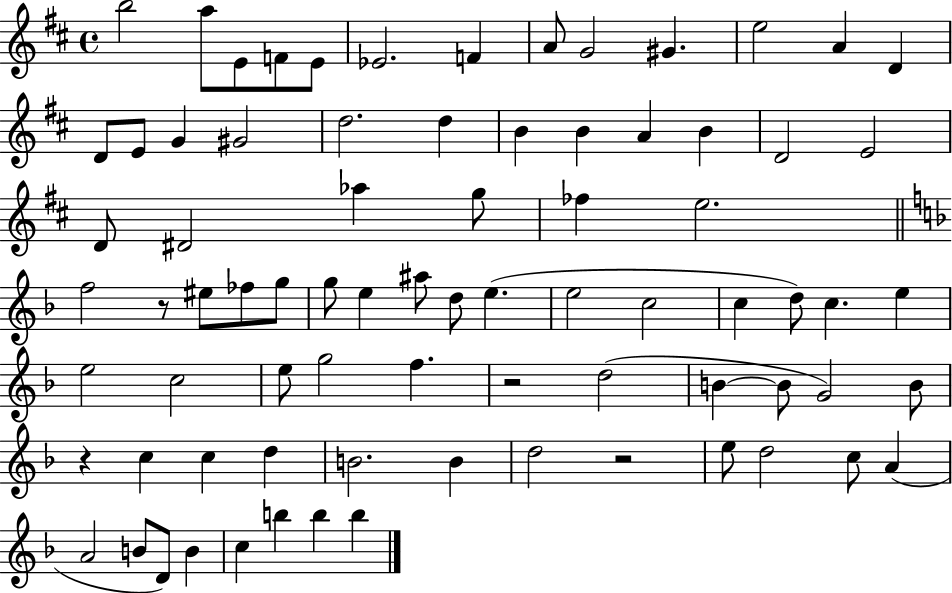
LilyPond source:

{
  \clef treble
  \time 4/4
  \defaultTimeSignature
  \key d \major
  b''2 a''8 e'8 f'8 e'8 | ees'2. f'4 | a'8 g'2 gis'4. | e''2 a'4 d'4 | \break d'8 e'8 g'4 gis'2 | d''2. d''4 | b'4 b'4 a'4 b'4 | d'2 e'2 | \break d'8 dis'2 aes''4 g''8 | fes''4 e''2. | \bar "||" \break \key f \major f''2 r8 eis''8 fes''8 g''8 | g''8 e''4 ais''8 d''8 e''4.( | e''2 c''2 | c''4 d''8) c''4. e''4 | \break e''2 c''2 | e''8 g''2 f''4. | r2 d''2( | b'4~ b'8 g'2) b'8 | \break r4 c''4 c''4 d''4 | b'2. b'4 | d''2 r2 | e''8 d''2 c''8 a'4( | \break a'2 b'8 d'8) b'4 | c''4 b''4 b''4 b''4 | \bar "|."
}